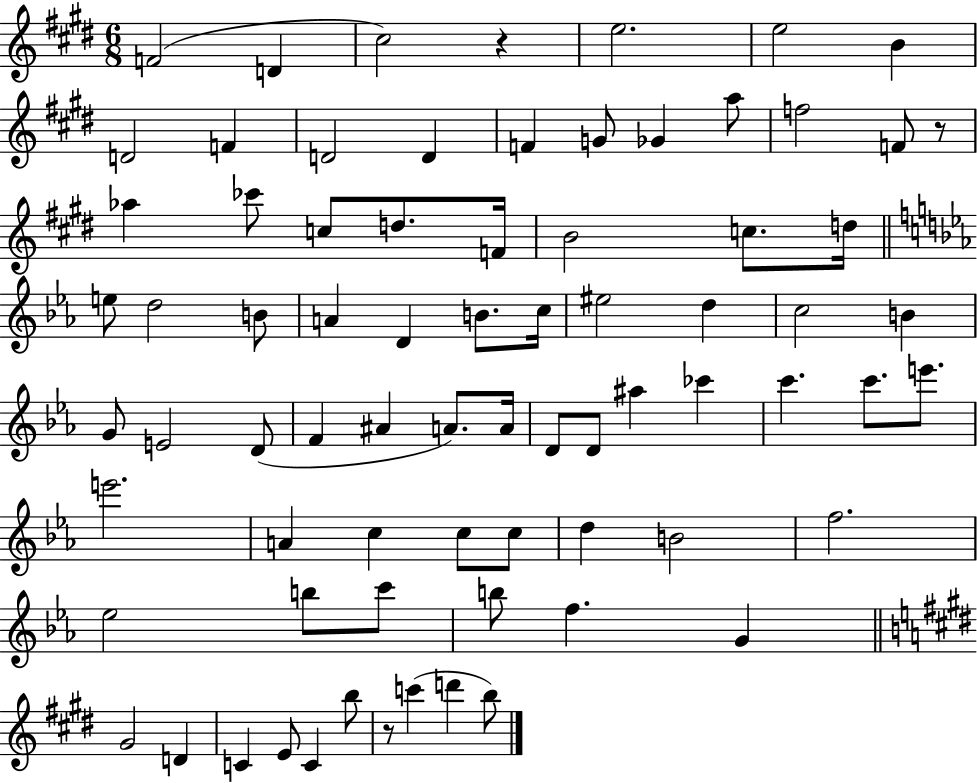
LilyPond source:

{
  \clef treble
  \numericTimeSignature
  \time 6/8
  \key e \major
  f'2( d'4 | cis''2) r4 | e''2. | e''2 b'4 | \break d'2 f'4 | d'2 d'4 | f'4 g'8 ges'4 a''8 | f''2 f'8 r8 | \break aes''4 ces'''8 c''8 d''8. f'16 | b'2 c''8. d''16 | \bar "||" \break \key c \minor e''8 d''2 b'8 | a'4 d'4 b'8. c''16 | eis''2 d''4 | c''2 b'4 | \break g'8 e'2 d'8( | f'4 ais'4 a'8.) a'16 | d'8 d'8 ais''4 ces'''4 | c'''4. c'''8. e'''8. | \break e'''2. | a'4 c''4 c''8 c''8 | d''4 b'2 | f''2. | \break ees''2 b''8 c'''8 | b''8 f''4. g'4 | \bar "||" \break \key e \major gis'2 d'4 | c'4 e'8 c'4 b''8 | r8 c'''4( d'''4 b''8) | \bar "|."
}